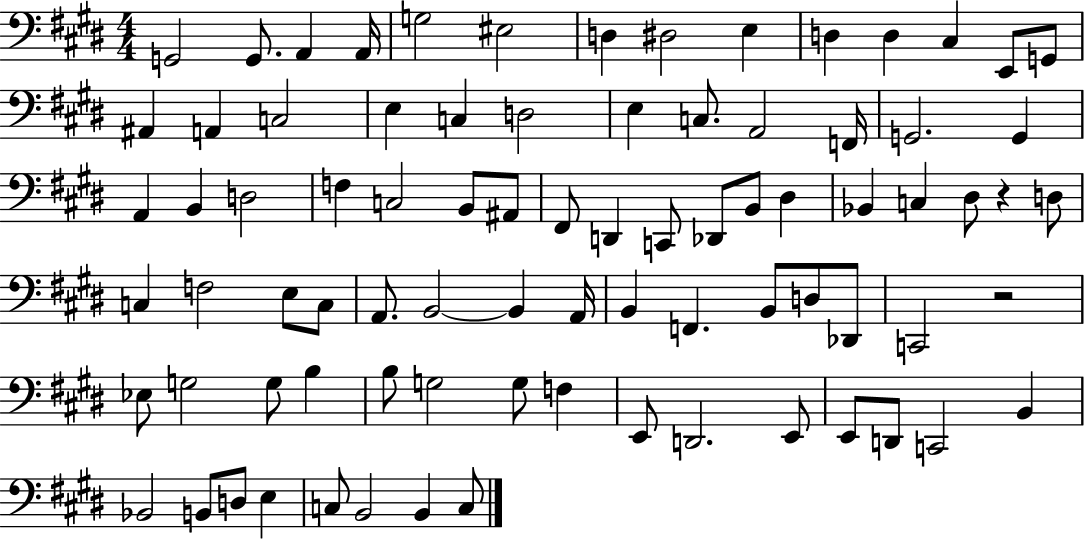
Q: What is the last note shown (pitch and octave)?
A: C3